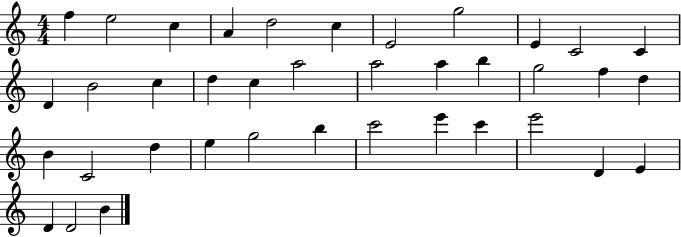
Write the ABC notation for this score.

X:1
T:
M:4/4
L:1/8
K:C
f2 e4 c2 | A2 d4 c2 | E4 g4 | E2 C4 C2 |
D2 B4 c2 | d2 c2 a4 | a4 a2 b2 | g4 f2 d2 |
B2 C4 d2 | e2 g4 b2 | c'4 e'2 c'2 | e'4 D2 E2 |
D2 D4 B2 |]